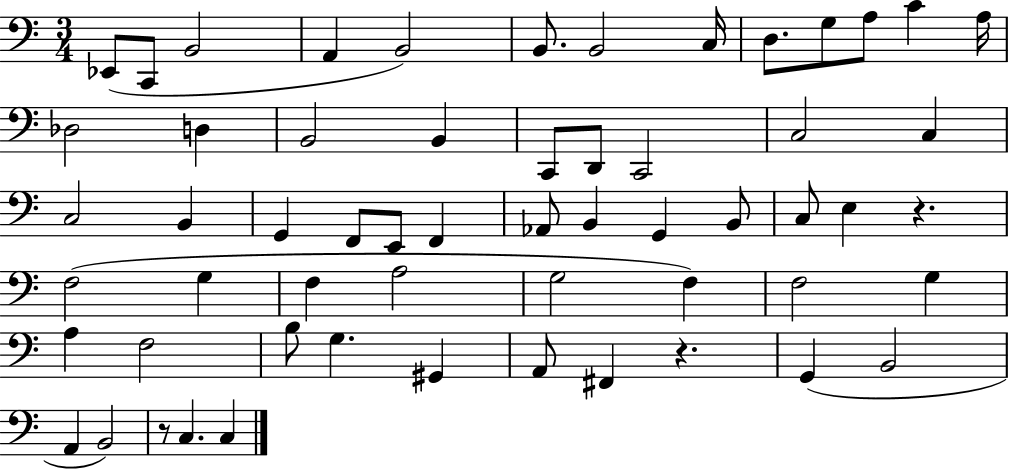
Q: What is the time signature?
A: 3/4